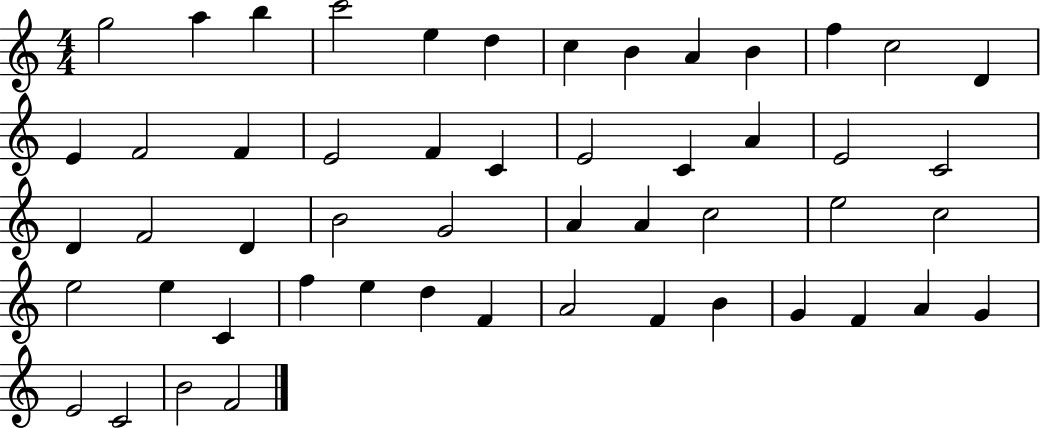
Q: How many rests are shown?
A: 0